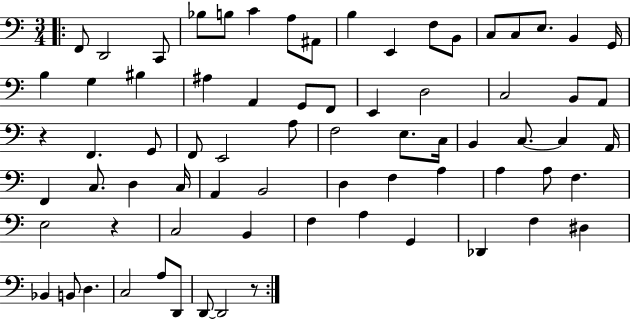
{
  \clef bass
  \numericTimeSignature
  \time 3/4
  \key c \major
  \repeat volta 2 { \bar ".|:" f,8 d,2 c,8 | bes8 b8 c'4 a8 ais,8 | b4 e,4 f8 b,8 | c8 c8 e8. b,4 g,16 | \break b4 g4 bis4 | ais4 a,4 g,8 f,8 | e,4 d2 | c2 b,8 a,8 | \break r4 f,4. g,8 | f,8 e,2 a8 | f2 e8. c16 | b,4 c8.~ c4 a,16 | \break f,4 c8. d4 c16 | a,4 b,2 | d4 f4 a4 | a4 a8 f4. | \break e2 r4 | c2 b,4 | f4 a4 g,4 | des,4 f4 dis4 | \break bes,4 b,8 d4. | c2 a8 d,8 | d,8~ d,2 r8 | }
}